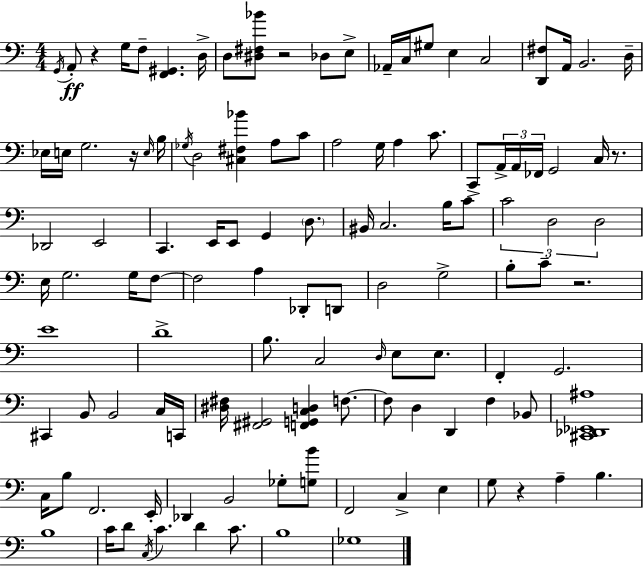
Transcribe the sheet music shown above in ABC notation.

X:1
T:
M:4/4
L:1/8
K:Am clef=bass
{/G,,/2} !ff!.A,, z2 G,/2 !tenuto!F, [F,,^G,,]3 !accent!D,/2 | D, [^D,^F,_B] z4 _D, !accent!E, | !tenuto!_A,,/2 C,/2 ^G, E,2 C,4 | [D,,^F,] A,,/2 B,,6 !tenuto!D,/2 |
_E,/2 =E,/2 G,6 z/2 {=E,/2} B,/2 | {/_G,/2} D,4 [^C,^F,_B]2 A, =C | A,4 G,/2 A,2 C3/2 | !accent!C,, (3!accent!A,,/2 A,,/2 _F,,/2 G,,4 C,/2 z3/2 |
_D,,4 E,,4 | C,,3 E,,/2 E,, G,,2 D,3/2 | ^B,,/2 C,6 =B,/2 C | (3C4 D,4 D,4 |
E,/2 G,6 G,/2 F,- | F,4 A,2 ._D,, =D,, | D,4 !accent!G,4 | .B, !tenuto!C z6 |
E8 | !accent!D8 | B,3/2 C,4 {D,/2} E, E,3/2 | .F,,2 G,,6 |
^C,,2 B,, B,,4 =C,/2 =C,,/2 | [^D,^F,]/2 [^F,,^G,,]4 [=F,,=G,,C,=D,]2 =F,3/2- | F, D,2 D,,2 F,2 _B,, | [^C,,_D,,_E,,^A,]8 |
C,/2 B, F,,6 .E,,/2 | _D,,2 B,,4 ._G, [=G,B] | F,,4 !accent!C,2 E,2 | G, z2 !tenuto!A,2 B,3 |
B,8 | C/2 D {/C,/2} C3 D2 C3/2 | B,8 | _G,8 |]